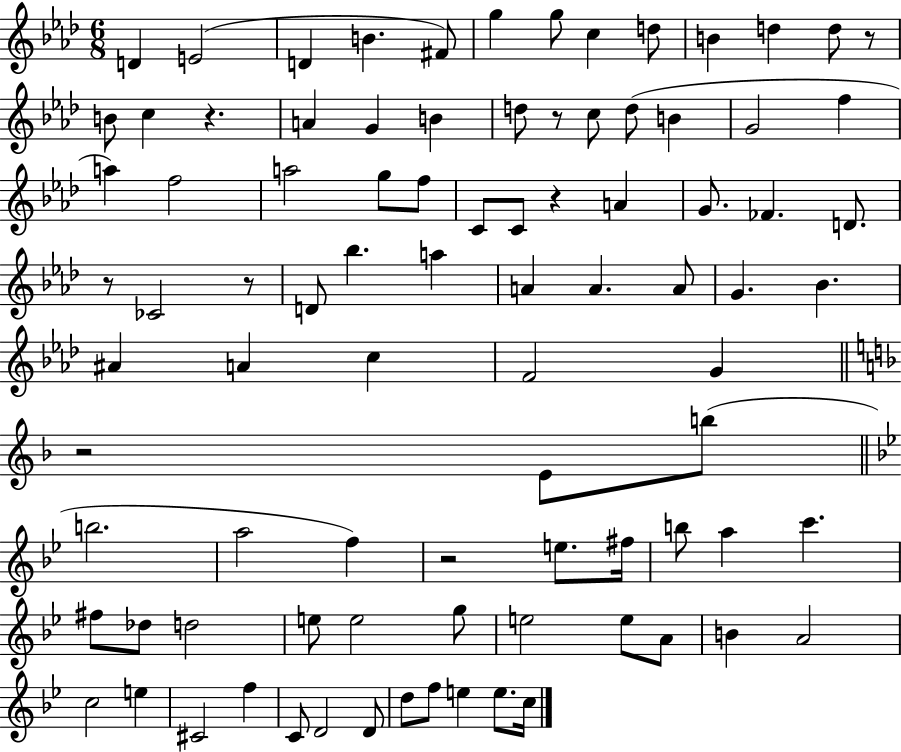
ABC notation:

X:1
T:
M:6/8
L:1/8
K:Ab
=D2 (=E4 | =D2 =B3 ^F) | g2 g c2 =d | =B2 =d2 =d z |
=B c2 z3 | =A2 G2 =B2 | =d z c (=d =B2 | G4 f2 |
=a2) f4 | =a4 g f | C C z2 =A2 | G3/2 _F3 =D3/2 |
z _C4 z | =D b3 =a2 | =A2 =A3 =A | G3 B3 |
^A2 =A2 c2 | F4 G2 ||
K:F
z4 E (=b ||
K:Bb
=b6 | a4 f2) | z4 =e3/2 ^f/2 | =b a2 c'3 |
^f _d =d4 | =e =e4 g | =e4 =e A | =B2 A4 |
c4 =e2 | ^C4 f2 | C D4 D | d f =e2 =e3/2 c/2 |]